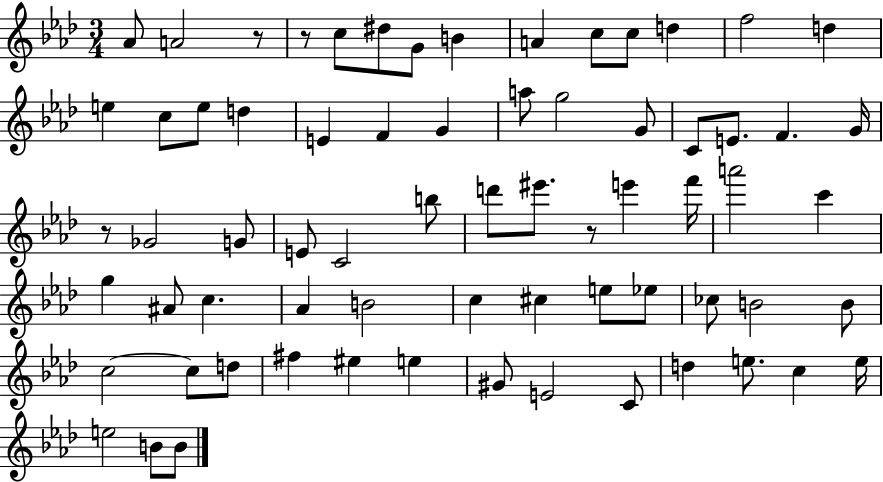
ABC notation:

X:1
T:
M:3/4
L:1/8
K:Ab
A =A4 z | z c ^d G =B2 | =A2 c c =d2 | f4 =d2 |
=e2 c =e =d2 | =E2 F2 G2 | =a g4 G | C =E3/2 F3 G/2 |
z _G4 =G | =E C4 =b | =d' ^e'3/2 z =e'2 f'/2 | =a'4 c'2 |
g2 ^A c3 | A2 =B4 | c2 ^c2 =e _e | _c =B4 =B |
c4- c =d | ^f2 ^e2 =e2 | ^G =E4 C | =d2 =e3/2 c2 =e/2 |
=e4 =B =B |]